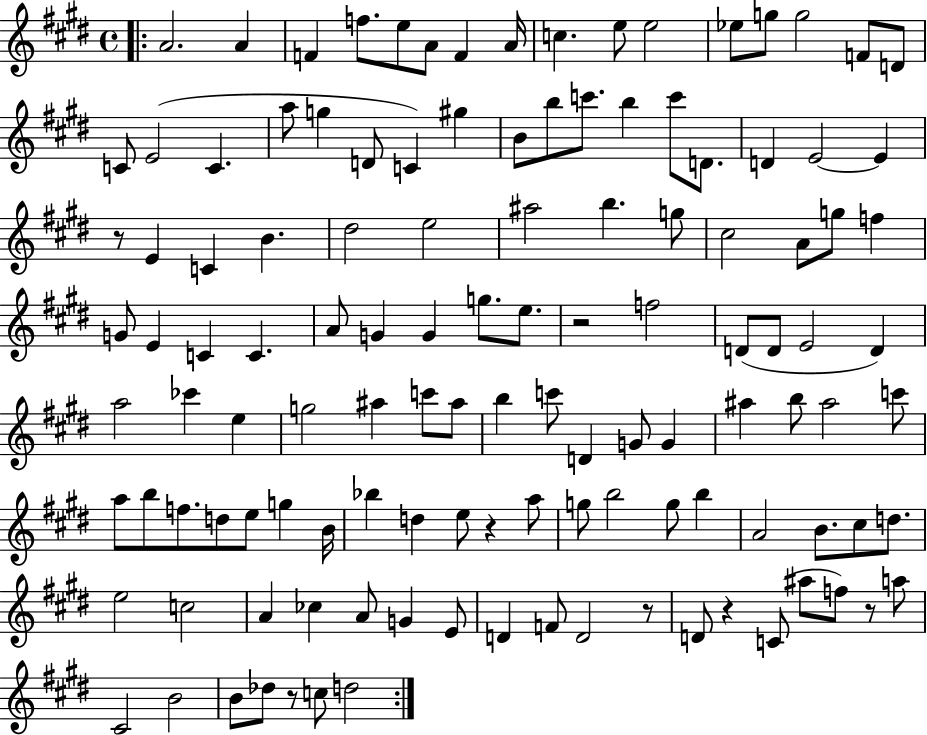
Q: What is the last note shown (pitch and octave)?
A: D5